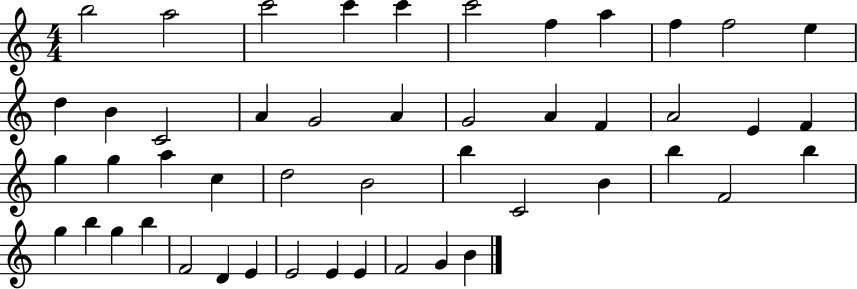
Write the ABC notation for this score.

X:1
T:
M:4/4
L:1/8
K:C
b4 a4 | c'4 c'2 c'2 | c'4 f2 a2 | f2 f4 e2 |
d2 B2 C4 | A2 G4 A2 | G4 A2 F2 | A4 E2 F2 |
g2 g2 a2 c2 | d4 B4 | b2 C4 B2 | b2 F4 b2 |
g2 b2 g2 b2 | F4 D2 E2 | E4 E2 E2 | F4 G2 B2 |]